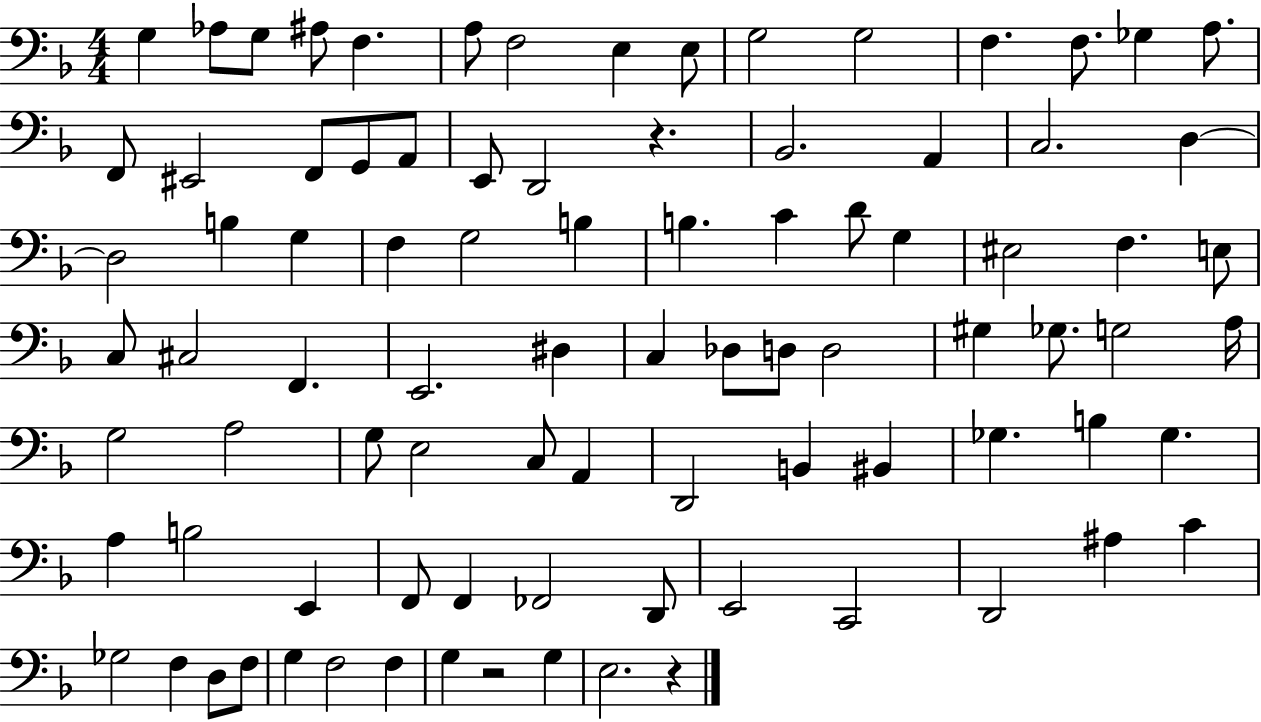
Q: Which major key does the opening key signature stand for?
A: F major